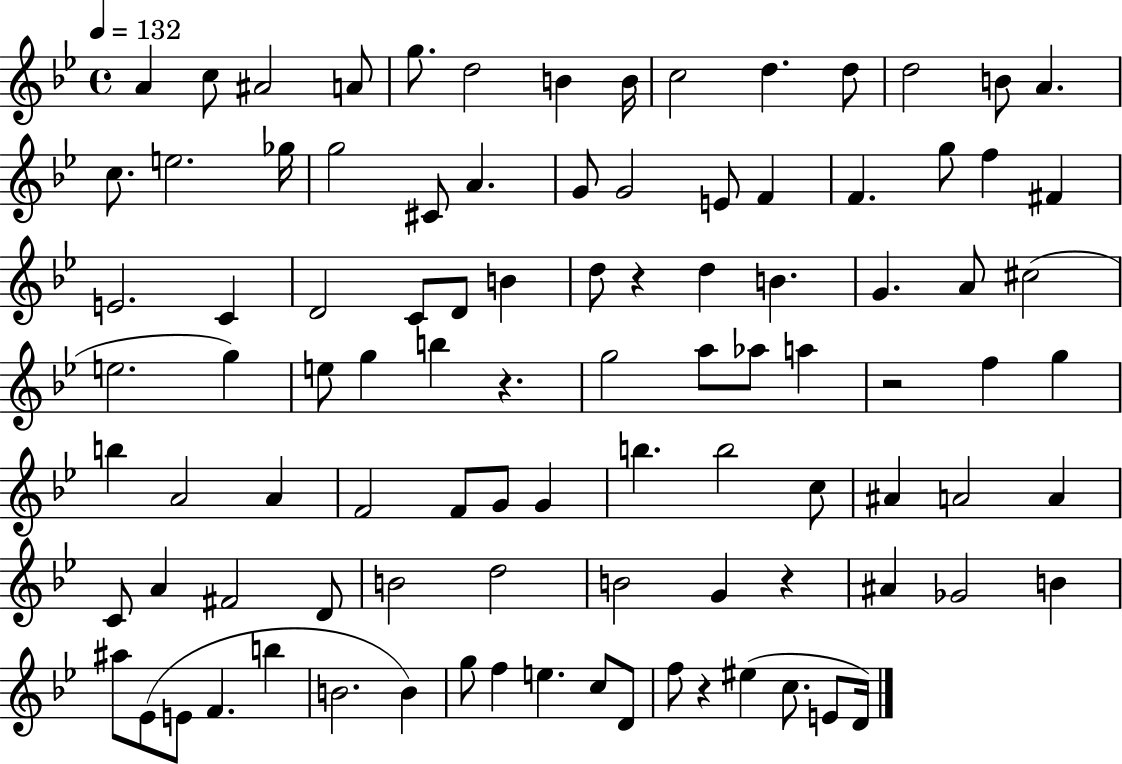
{
  \clef treble
  \time 4/4
  \defaultTimeSignature
  \key bes \major
  \tempo 4 = 132
  a'4 c''8 ais'2 a'8 | g''8. d''2 b'4 b'16 | c''2 d''4. d''8 | d''2 b'8 a'4. | \break c''8. e''2. ges''16 | g''2 cis'8 a'4. | g'8 g'2 e'8 f'4 | f'4. g''8 f''4 fis'4 | \break e'2. c'4 | d'2 c'8 d'8 b'4 | d''8 r4 d''4 b'4. | g'4. a'8 cis''2( | \break e''2. g''4) | e''8 g''4 b''4 r4. | g''2 a''8 aes''8 a''4 | r2 f''4 g''4 | \break b''4 a'2 a'4 | f'2 f'8 g'8 g'4 | b''4. b''2 c''8 | ais'4 a'2 a'4 | \break c'8 a'4 fis'2 d'8 | b'2 d''2 | b'2 g'4 r4 | ais'4 ges'2 b'4 | \break ais''8 ees'8( e'8 f'4. b''4 | b'2. b'4) | g''8 f''4 e''4. c''8 d'8 | f''8 r4 eis''4( c''8. e'8 d'16) | \break \bar "|."
}